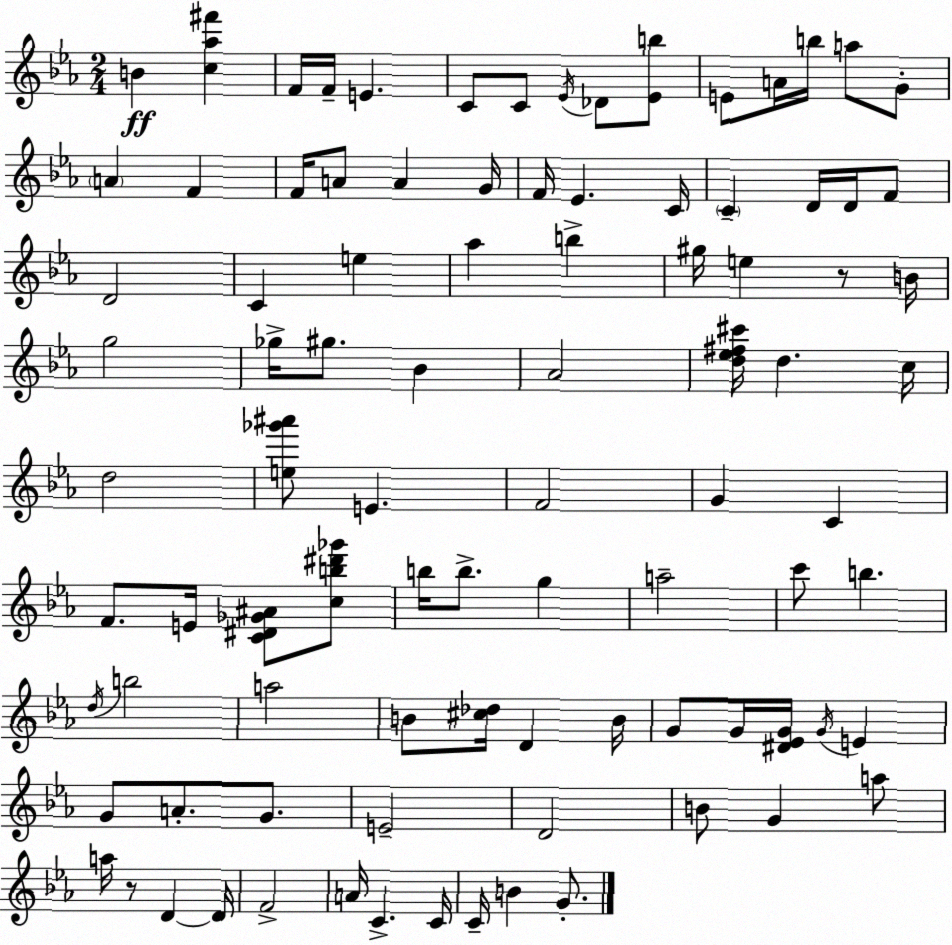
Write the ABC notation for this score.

X:1
T:
M:2/4
L:1/8
K:Eb
!ff!=B2 [ca^f']2 | F/2 !tenuto!F/2 =E3 | C C {/E/2} _D [E=b] | =E =A/2 =b/2 =a .G |
=A2 F2 | F/2 =A =A2 G/2 | F/2 E3 C/2 | !tenuto!C2 D/2 D/2 F |
D4 | C2 =e2 | a2 !accent!=b2 | ^g/2 =e2 z =B/2 |
g4 | !accent!_g/2 ^g3/2 B2 | A4 | [de^f^c']/2 d3 =c/2 |
d4 | [=e_g'^a'] =E3 | F4 | G2 C2 |
F3/2 =E/2 [C^D_G^A] [c=b^d'_g'] | =b/2 !accent!=b3/2 g2 | !tenuto!=a4 | c' =b3 |
{/d/2} =b4 | =a4 | =B [^c_d]/2 =D2 =B/2 | G G/2 [^DEG]/2 {/G/2} =E2 |
G .=A3/2 G3/2 | !tenuto!=E4 | D4 | =B G2 =a |
=a/2 z D2- D/2 | !accent!F4 | =A/2 !accent!C3 C/2 | !tenuto!C/2 =B2 .G3/2 |]